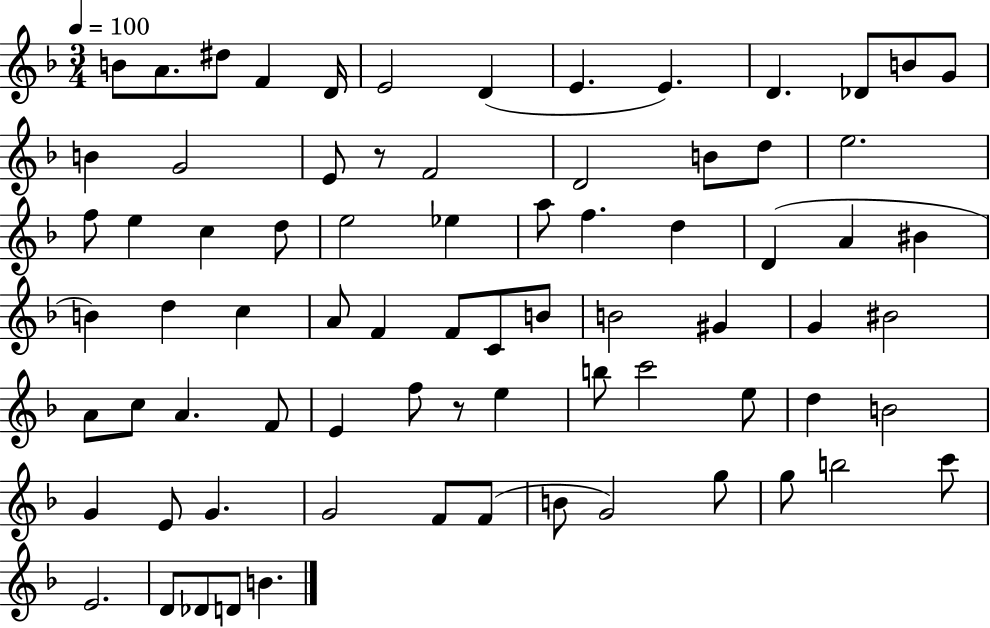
X:1
T:
M:3/4
L:1/8
Q:1/4=100
K:F
=B A3/2 ^d F2 =D/2 | E4 (D2 | E3 E3) | D3 _D =B G |
=B2 G4 | E z F4 | D4 =B d | e6 |
f e2 c2 d | e4 _e2 | a f3 d2 | (D2 A2 ^B2 |
=B2) d2 c2 | A F2 F C =B | =B4 ^G2 | G2 ^B4 |
A c A3 F | E2 f z e2 | =b c'4 e | d2 =B4 |
G2 E G3 | G4 F (F | =B G4) g | g =b4 c' |
E6 | D _D =D =B3 |]